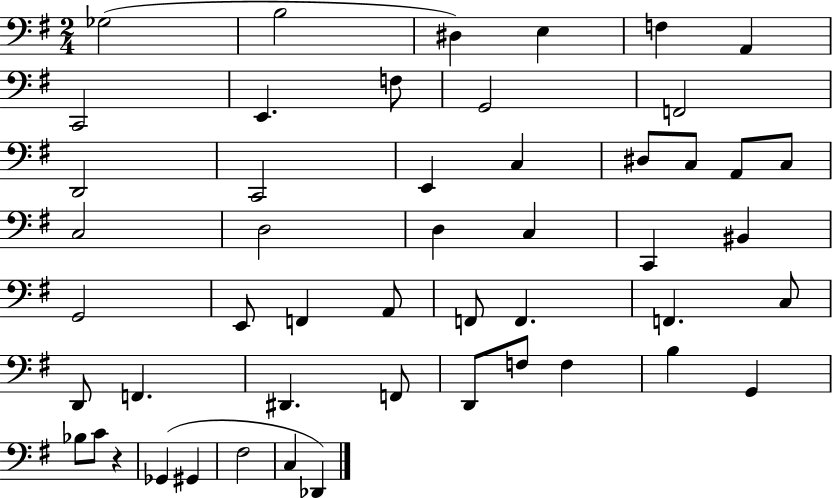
Gb3/h B3/h D#3/q E3/q F3/q A2/q C2/h E2/q. F3/e G2/h F2/h D2/h C2/h E2/q C3/q D#3/e C3/e A2/e C3/e C3/h D3/h D3/q C3/q C2/q B#2/q G2/h E2/e F2/q A2/e F2/e F2/q. F2/q. C3/e D2/e F2/q. D#2/q. F2/e D2/e F3/e F3/q B3/q G2/q Bb3/e C4/e R/q Gb2/q G#2/q F#3/h C3/q Db2/q